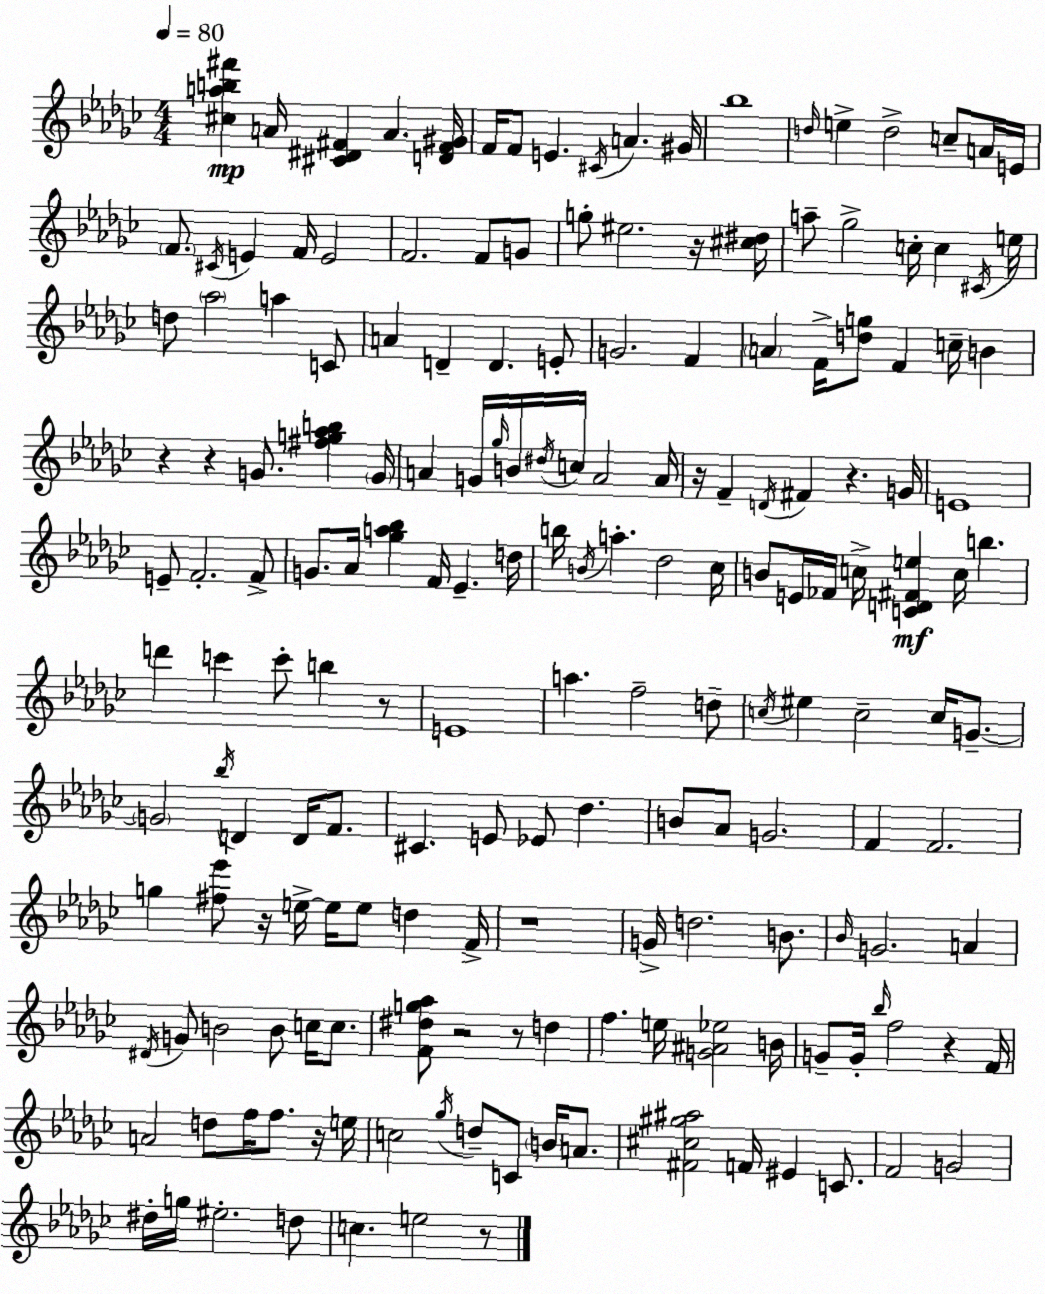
X:1
T:
M:4/4
L:1/8
Q:1/4=80
K:Ebm
!mp![^c=a=b^f']2 =A/2 [^C^D^F]2 =A3 [=D^F^G]/2 | F/2 F =E3 {/^C/2} =A3 ^G/2 | b8 | {=d/2} !accent!=e2 !accent!=d4 !tenuto!=c =A/2 =E/2 |
F3/2 {/^C/2} =E2 F/2 =E4 | F6 F =G | .=g ^e6 z/2 [^c^d]/2 | !tenuto!=a !accent!g4 .=c/2 =c2 {/^C/2} =e/2 |
=d a4 =a2 =C | =A2 !tenuto!=D2 =D3 .=E | =G6 F2 | =A2 !accent!F/2 [=d=g] F2 !tenuto!=c/2 =B2 |
z2 z2 =G3/2 [^f=ga=b]2 =G/2 | =A2 =G/2 {_g/2} =B/2 {/^d/2} =c/2 =A4 =A/2 | z/2 !tenuto!F2 {/=D/2} ^F2 z3 =G/2 | =E8 |
!tenuto!=E .F6 !accent!F | =G3/2 A/2 [_g=ab]2 F/2 !tenuto!E3 =d/2 | =b/2 {/=B/2} .=a3 d4 c/2 | =B =E/2 _F/2 !accent!=c/2 !mf![=C=D^F=e]2 =c/2 =b3 |
=d'2 =c'2 .=c' =b2 z | =E8 | =a3 !tenuto!f4 !tenuto!=d | {/=c/2} ^e2 !tenuto!=c4 =c/2 !tenuto!=G3/2- |
=G4 {/b/2} =D2 =D/2 F3/2 | ^C3 =E _E d3 | =B A =G6 | F2 F6 |
=g2 [^fe'] z/2 !accent!=e/2- =e/2 =e =d2 !accent!=F/2 | z8 | !accent!=G/2 =d6 =B3/2 | {B/2} =G6 =A2 |
{/^D/2} =G =B4 =B =c/2 =c3/2 | [F^d=ga] z4 z =d2 | f3 =e/2 [=G^A_e]4 =B/2 | !tenuto!=G .=G/2 {b/2} f4 z2 F/2 |
=A4 =d f/2 f3/2 z/2 =e/2 | =c4 {/g/2} !tenuto!=d =C =B/2 =A3/2 | [^F^c^g^a]4 =F/2 ^E2 =C3/2 | F4 =G4 |
.^d/2 =g/2 .^e6 =d | =c3 =e4 z |]